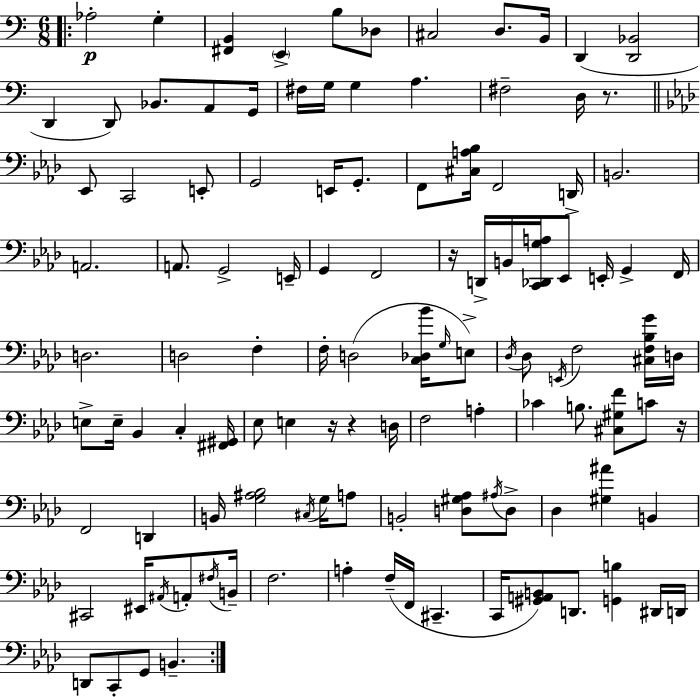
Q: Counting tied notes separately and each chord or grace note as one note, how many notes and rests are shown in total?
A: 114